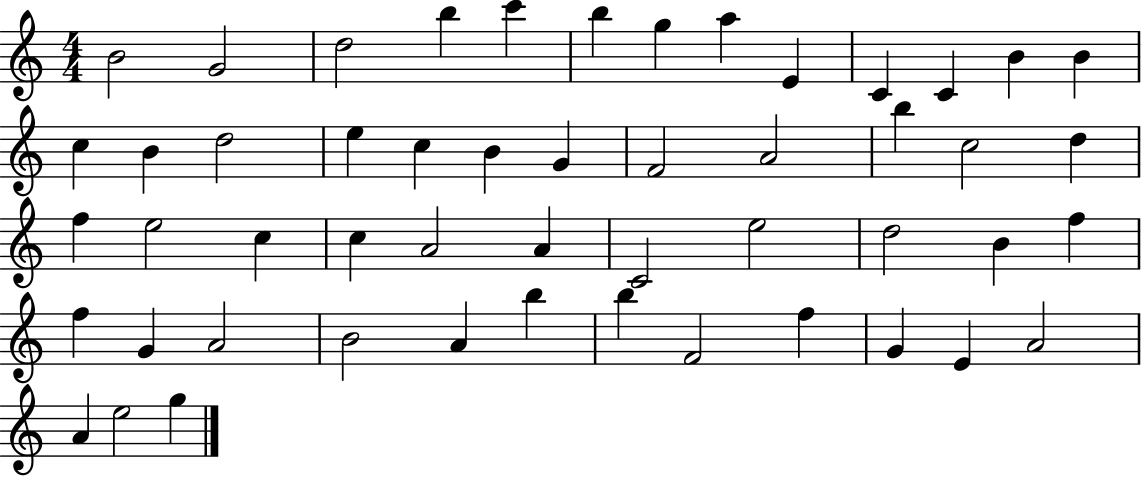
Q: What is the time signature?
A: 4/4